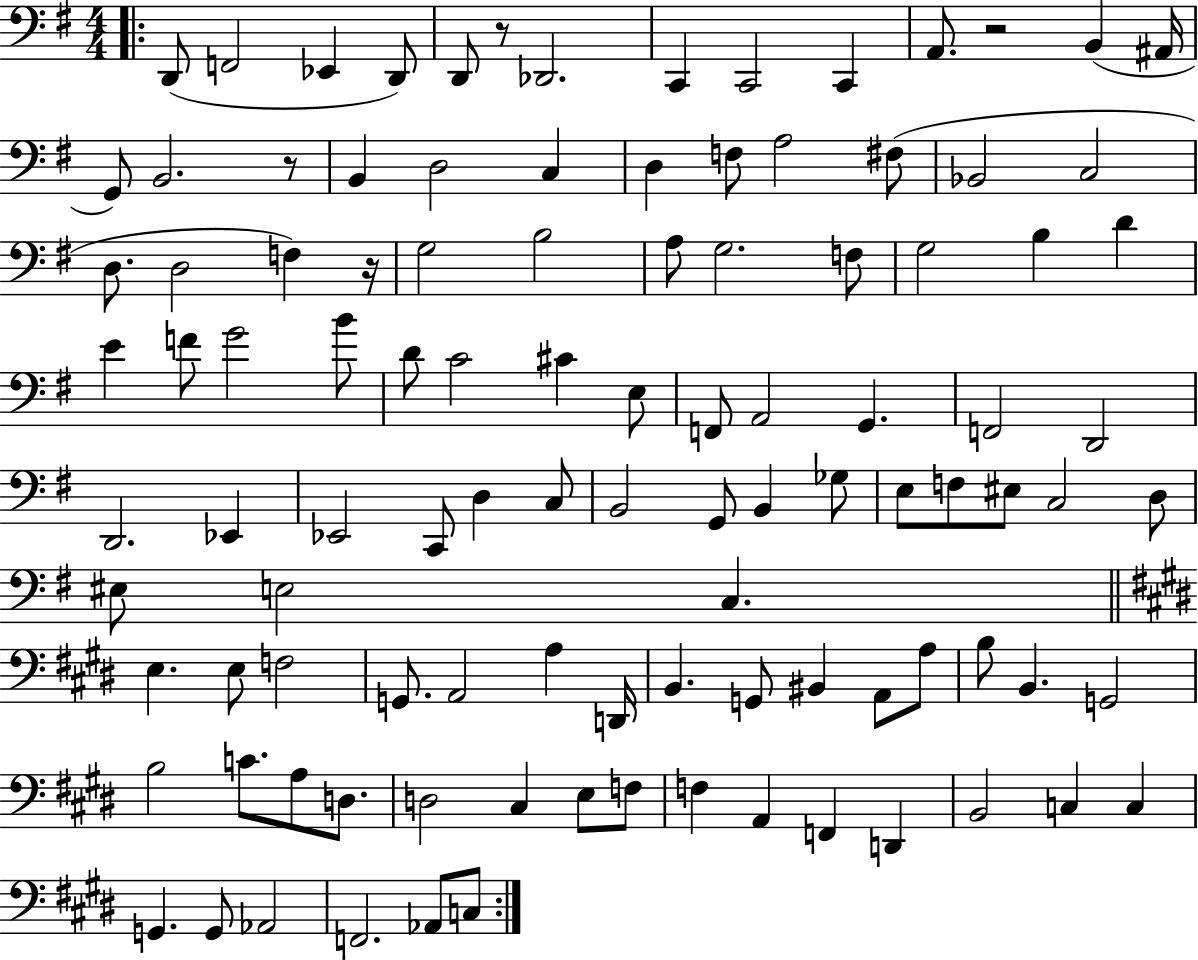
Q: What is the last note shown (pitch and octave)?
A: C3